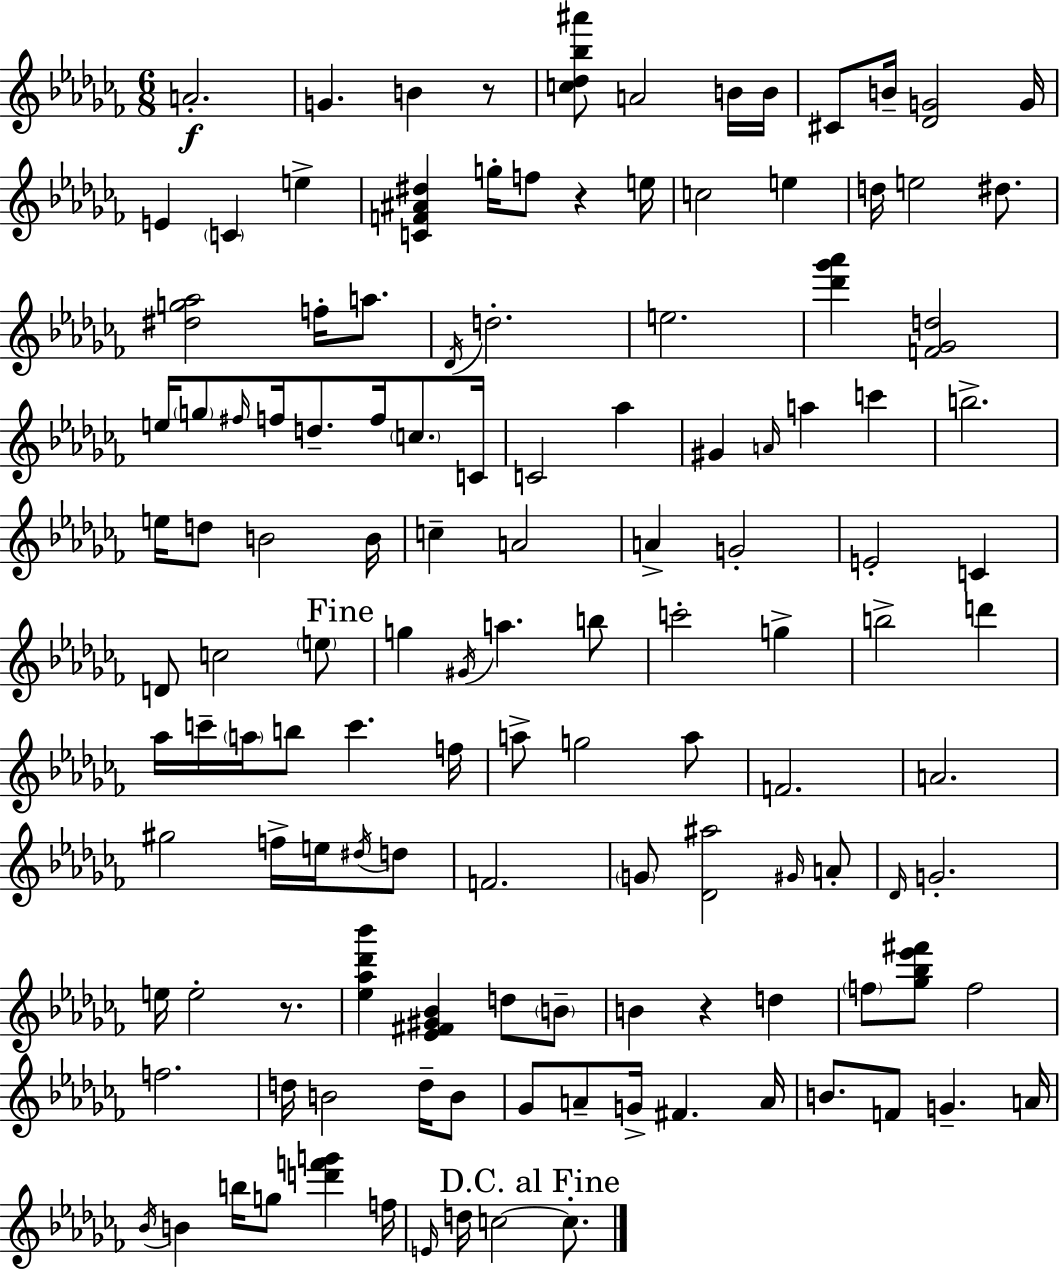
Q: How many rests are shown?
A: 4